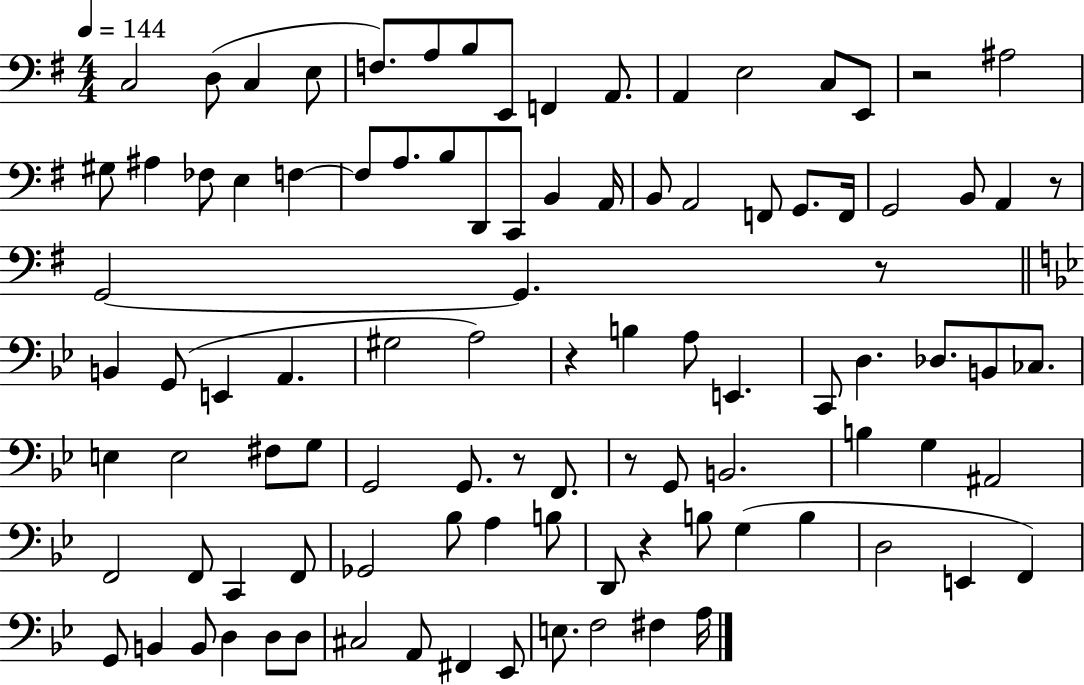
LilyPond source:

{
  \clef bass
  \numericTimeSignature
  \time 4/4
  \key g \major
  \tempo 4 = 144
  c2 d8( c4 e8 | f8.) a8 b8 e,8 f,4 a,8. | a,4 e2 c8 e,8 | r2 ais2 | \break gis8 ais4 fes8 e4 f4~ | f8 a8. b8 d,8 c,8 b,4 a,16 | b,8 a,2 f,8 g,8. f,16 | g,2 b,8 a,4 r8 | \break g,2~ g,4. r8 | \bar "||" \break \key g \minor b,4 g,8( e,4 a,4. | gis2 a2) | r4 b4 a8 e,4. | c,8 d4. des8. b,8 ces8. | \break e4 e2 fis8 g8 | g,2 g,8. r8 f,8. | r8 g,8 b,2. | b4 g4 ais,2 | \break f,2 f,8 c,4 f,8 | ges,2 bes8 a4 b8 | d,8 r4 b8 g4( b4 | d2 e,4 f,4) | \break g,8 b,4 b,8 d4 d8 d8 | cis2 a,8 fis,4 ees,8 | e8. f2 fis4 a16 | \bar "|."
}